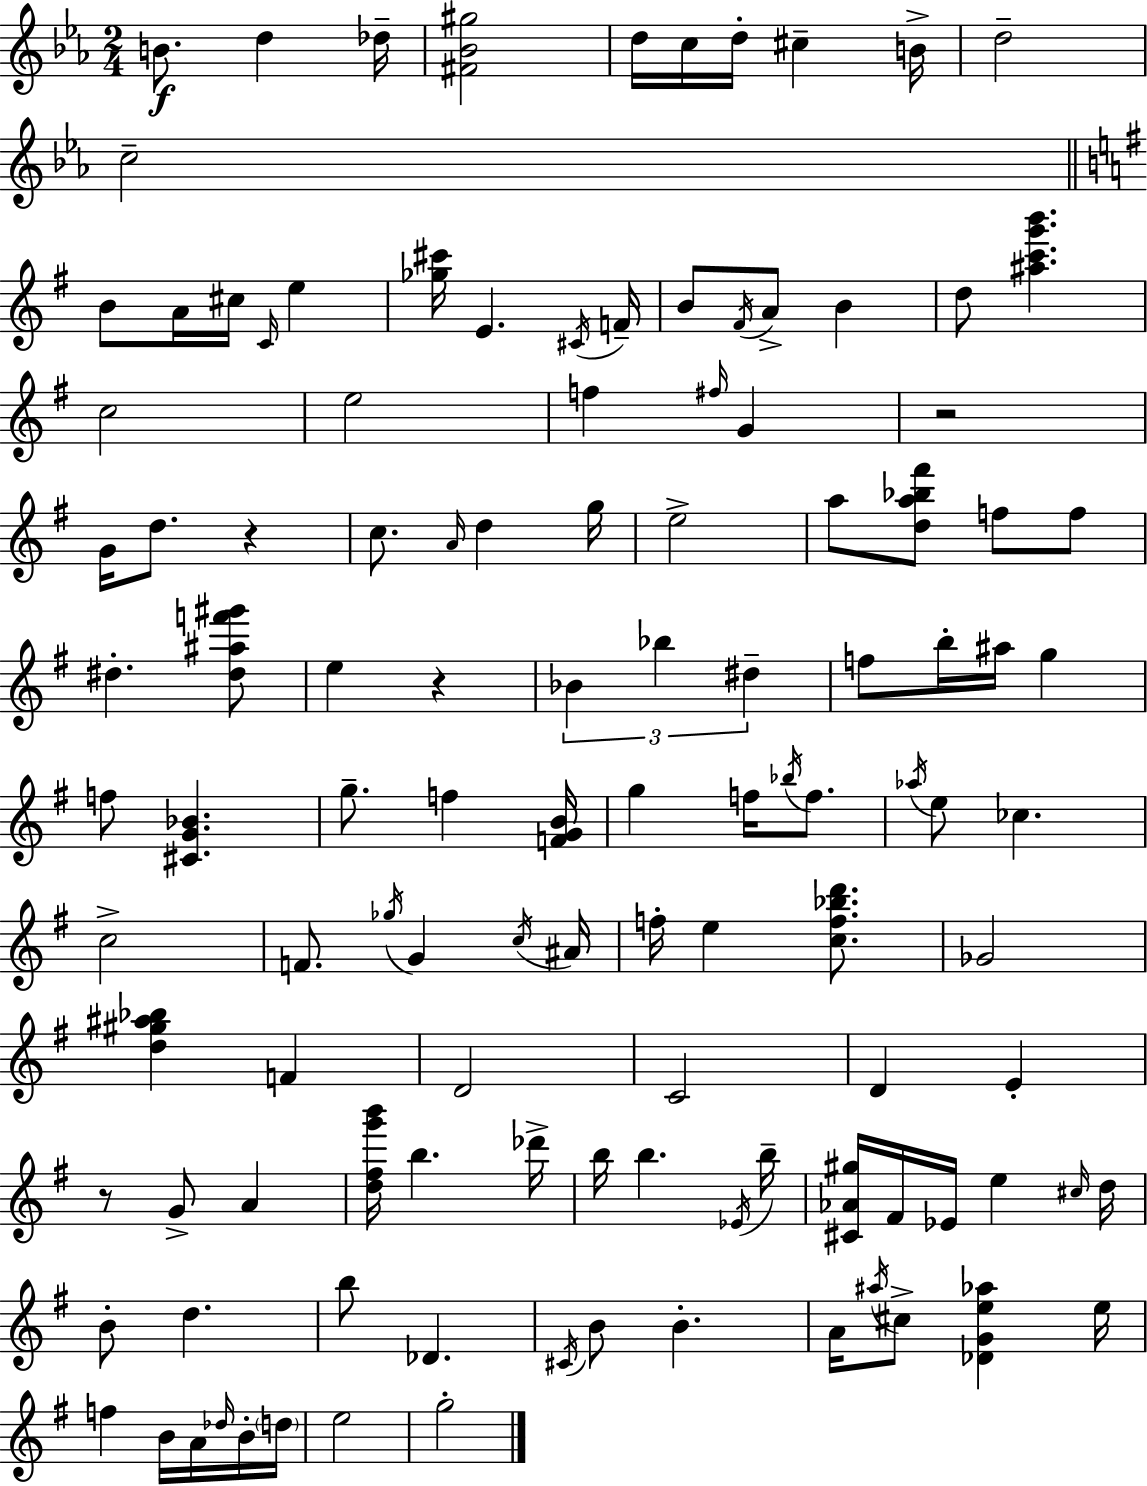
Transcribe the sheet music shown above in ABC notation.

X:1
T:
M:2/4
L:1/8
K:Eb
!f!=B3/2 d2 !tenuto!_d/2 | [^FB^g]4 | d/2 c/2 .d/2 !tenuto!^c2 !accent!=B/2 | !tenuto!d4 |
!tenuto!c4 ||
K:G
B A/2 ^c/2 {=C/2} e2 | [_g^c']/2 E3 {/^C/2} !tenuto!=F/2 | B {/F/2} !accent!A B2 | d [^ac'g'b']3 |
c4 | e4 | =f2 {^f/2} G2 | z4 |
G/2 d3/2 z2 | c3/2 {A/2} d2 g/2 | !accent!e4 | a [da_bf'] =f =f |
.^d3 [^d^a=f'^g'] | e2 z2 | (3_B2 _b2 !tenuto!^d2 | =f .b/2 ^a/2 g2 |
=f [^CG_B]3 | !tenuto!g3/2 =f2 [=FGB]/2 | g2 =f/2 {/_b/2} =f3/2 | {/_a/2} e _c3 |
!accent!c4 | =F3/2 {/_g/2} =G2 {/c/2} ^A/2 | .=f/2 e2 [c=f_bd']3/2 | _G4 |
[d^g^a_b]2 =F2 | D4 | C4 | D2 .E2 |
z !accent!G A2 | [dfg'b']/2 b3 !accent!_d'/2 | b/2 b3 {/_E/2} !tenuto!b/2 | [^C_A^g]/2 F/2 _E/2 =e2 {^c/2} d/2 |
.B d3 | b _D3 | {/^C/2} B .B3 | A/2 {/^a/2} !accent!^c [_DGe_a]2 e/2 |
=f2 B/2 A/2 {_d/2} .B/2 =d/2 | e4 | .g4 |]